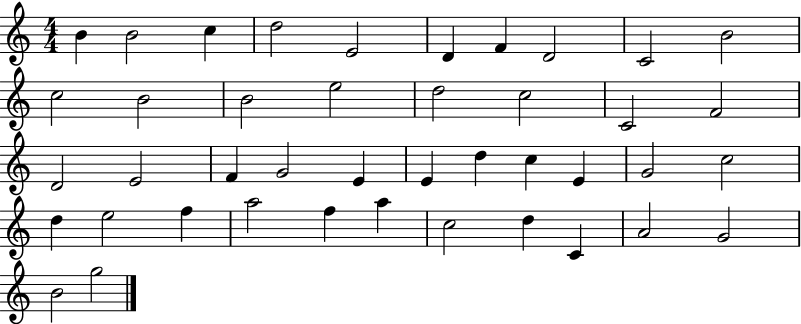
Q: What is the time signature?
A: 4/4